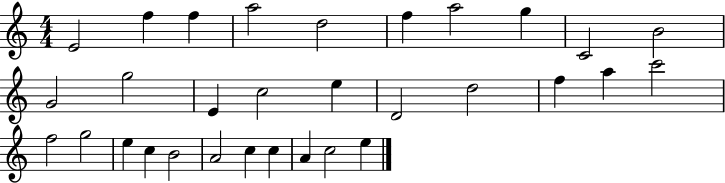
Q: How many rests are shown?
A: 0